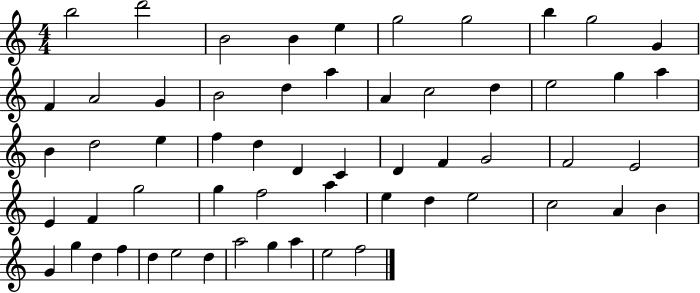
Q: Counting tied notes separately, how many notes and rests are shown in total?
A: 58